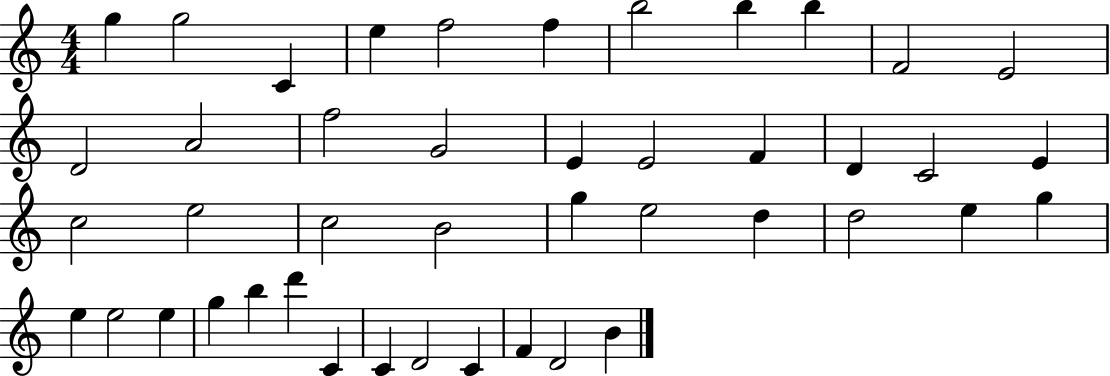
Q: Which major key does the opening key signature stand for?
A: C major